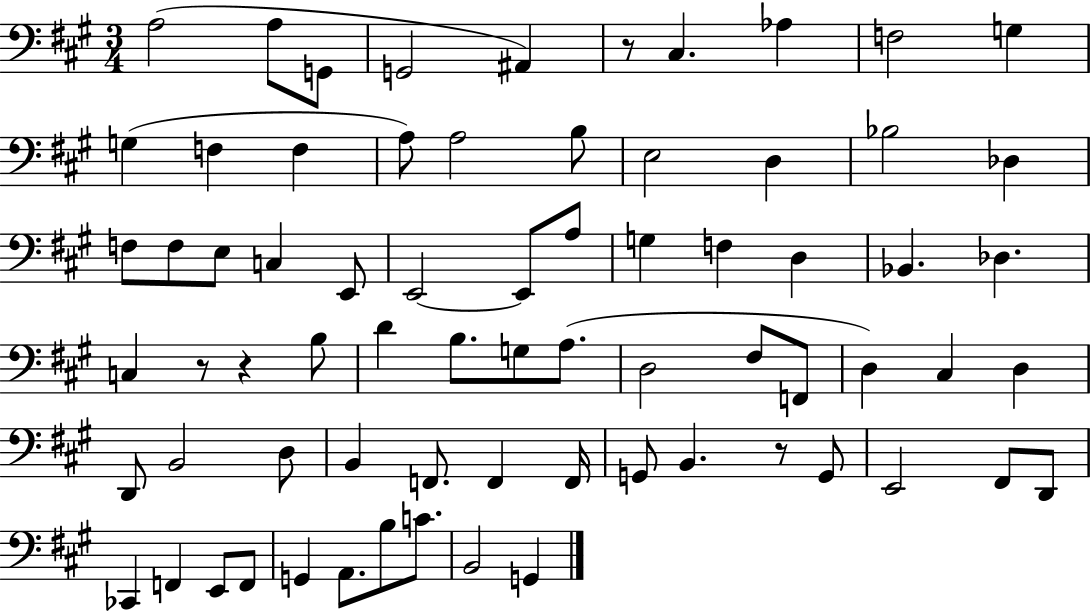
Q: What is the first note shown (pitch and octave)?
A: A3